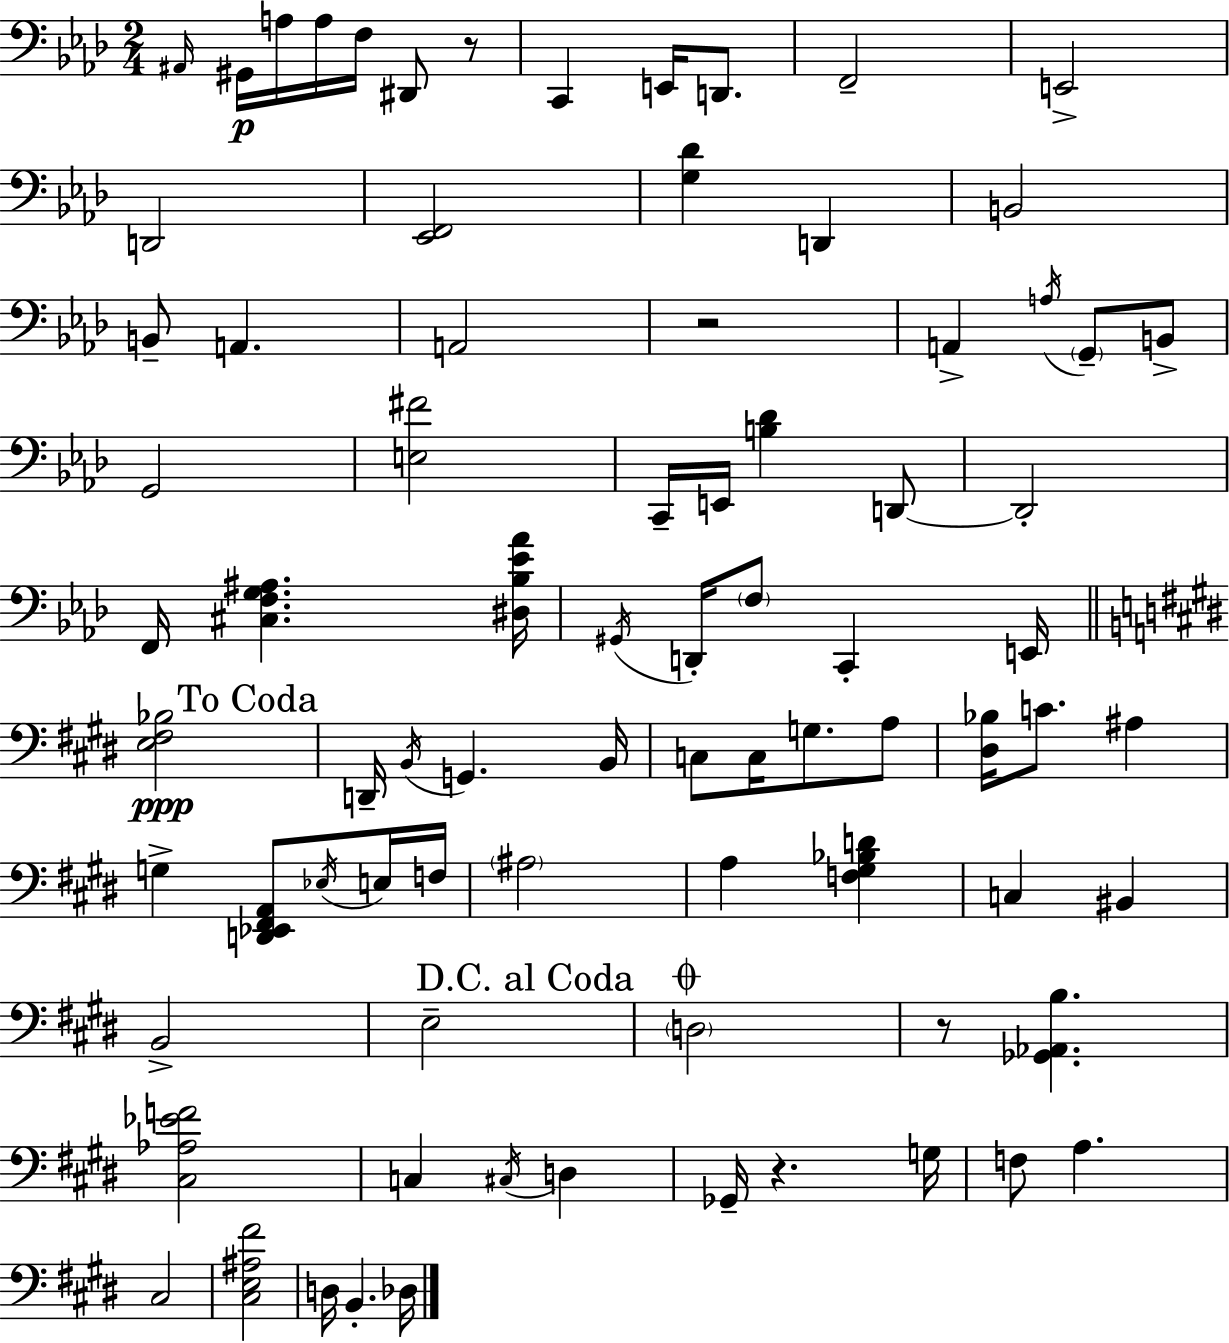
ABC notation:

X:1
T:
M:2/4
L:1/8
K:Ab clef=bass
{^A,,/2} !p!^G,,/2 =A,/2 =A,/2 F,/2 ^D,, z | C,,2 =E,,/2 =D,,3/2 | !tenuto!F,,4 | !accent!=E,,4 |
=D,,4 | [E,,F,,]4 | [G,D]2 =D,,2 | =B,,4 |
!tenuto!=B,, =A,,3 | =A,,4 | z4 | !accent!=A,,2 {/=A,/2} !tenuto!G,, !accent!=B,, |
G,,4 | [=E,^F]4 | !tenuto!C,,/2 =E,,/2 [=B,D]2 =D,,- | .=D,,4 |
F,,/2 [^C,F,G,^A,]3 [^D,B,E_A]/2 | {/^G,,/2} .=D,,/2 F, .C,,2 =E,,/2 ||
K:E clef=bass
!ppp![E,F,_B,]4 "^To Coda"| !tenuto!=D,,/2 {/B,,/2} =G,,3 B,,/2 | =C, =C,/2 =G,3/2 A, | [D,_B,]/2 =C3/2 ^A,2 |
!accent!=G,2 [=D,,_E,,F,,A,,] {/_E,/2} =E,/2 =F,/2 | ^A,4 | A,2 [=F,G,_B,=D]2 | =C,2 ^B,,2 |
!accent!B,,4 | !tenuto!E,4 "^D.C. al Coda"| !coda!=D,4 | z [_G,,_A,,B,]3 |
[C,_A,_E=F]4 | =C,2 {/^C,/2} =D,2 | !tenuto!_G,,/2 z3 =G,/2 | =F, A,3 |
C,4 | [C,E,^A,F]4 | =D,/2 .B,,3 _D,/2 |]